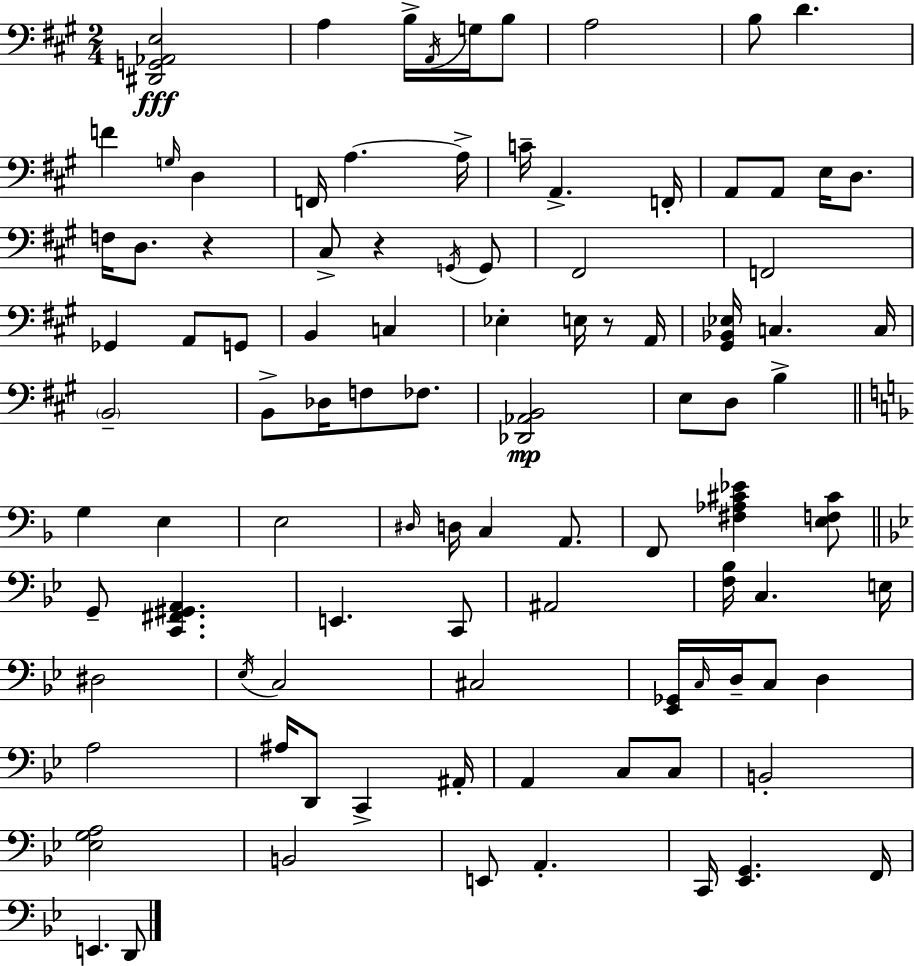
[D#2,G2,Ab2,E3]/h A3/q B3/s {A2/s} G3/s B3/e A3/h B3/e D4/q. F4/q {G3/s} D3/q F2/s A3/q. A3/s C4/s A2/q. F2/s A2/e A2/e E3/s D3/e. F3/s D3/e. R/q C#3/e R/q {G2/s} G2/e F#2/h F2/h Gb2/q A2/e G2/e B2/q C3/q Eb3/q E3/s R/e A2/s [G#2,Bb2,Eb3]/s C3/q. C3/s B2/h B2/e Db3/s F3/e Fb3/e. [Db2,Ab2,B2]/h E3/e D3/e B3/q G3/q E3/q E3/h {D#3/s} D3/s C3/q A2/e. F2/e [F#3,Ab3,C#4,Eb4]/q [E3,F3,C#4]/e G2/e [C2,F#2,G#2,A2]/q. E2/q. C2/e A#2/h [F3,Bb3]/s C3/q. E3/s D#3/h {Eb3/s} C3/h C#3/h [Eb2,Gb2]/s {C3/s} D3/s C3/e D3/q A3/h A#3/s D2/e C2/q A#2/s A2/q C3/e C3/e B2/h [Eb3,G3,A3]/h B2/h E2/e A2/q. C2/s [Eb2,G2]/q. F2/s E2/q. D2/e